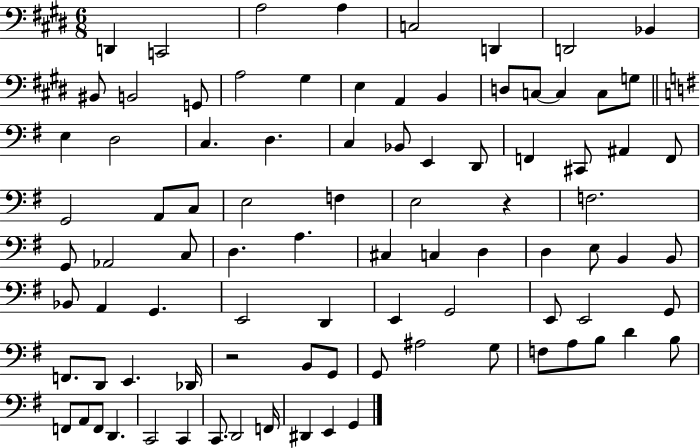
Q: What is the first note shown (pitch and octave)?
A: D2